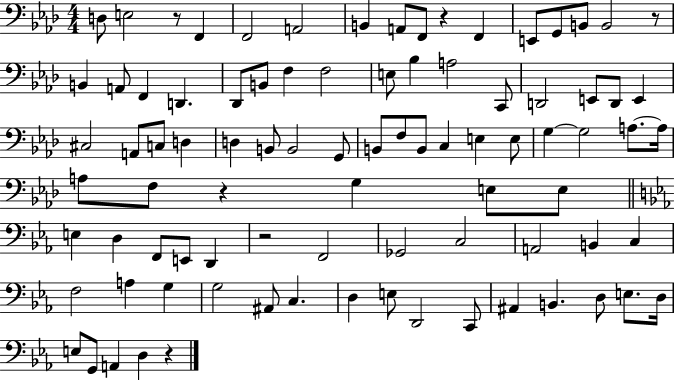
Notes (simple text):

D3/e E3/h R/e F2/q F2/h A2/h B2/q A2/e F2/e R/q F2/q E2/e G2/e B2/e B2/h R/e B2/q A2/e F2/q D2/q. Db2/e B2/e F3/q F3/h E3/e Bb3/q A3/h C2/e D2/h E2/e D2/e E2/q C#3/h A2/e C3/e D3/q D3/q B2/e B2/h G2/e B2/e F3/e B2/e C3/q E3/q E3/e G3/q G3/h A3/e. A3/s A3/e F3/e R/q G3/q E3/e E3/e E3/q D3/q F2/e E2/e D2/q R/h F2/h Gb2/h C3/h A2/h B2/q C3/q F3/h A3/q G3/q G3/h A#2/e C3/q. D3/q E3/e D2/h C2/e A#2/q B2/q. D3/e E3/e. D3/s E3/e G2/e A2/q D3/q R/q